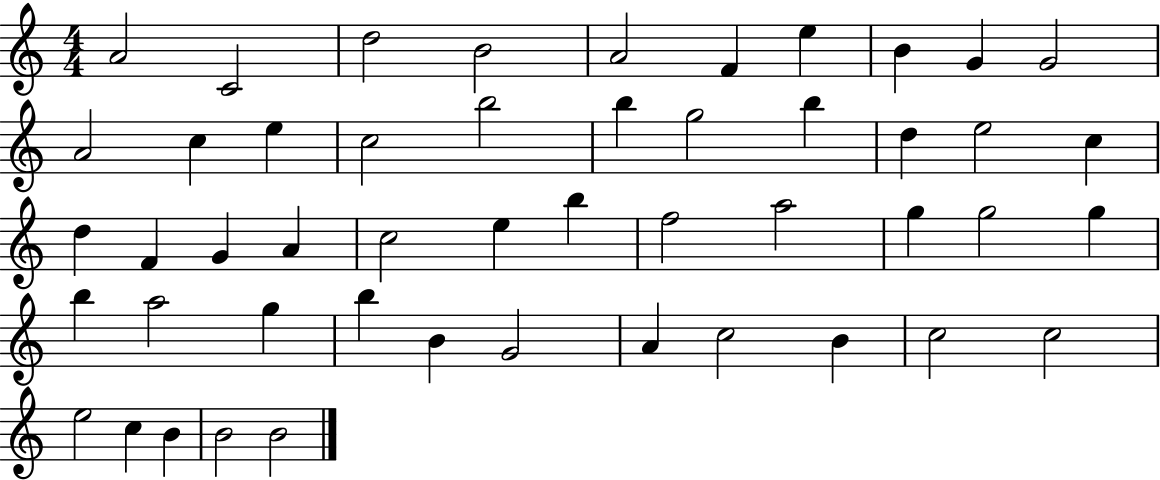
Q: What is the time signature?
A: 4/4